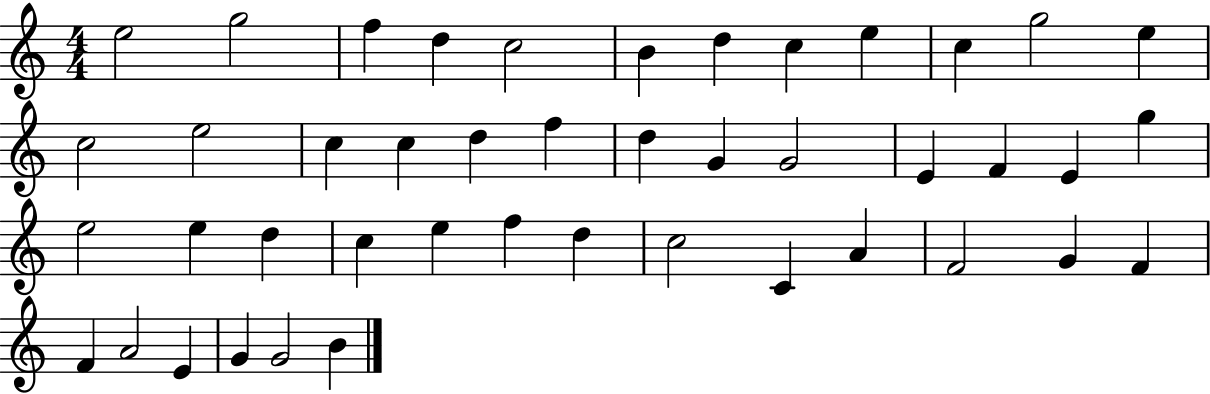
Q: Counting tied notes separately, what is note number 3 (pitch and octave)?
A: F5